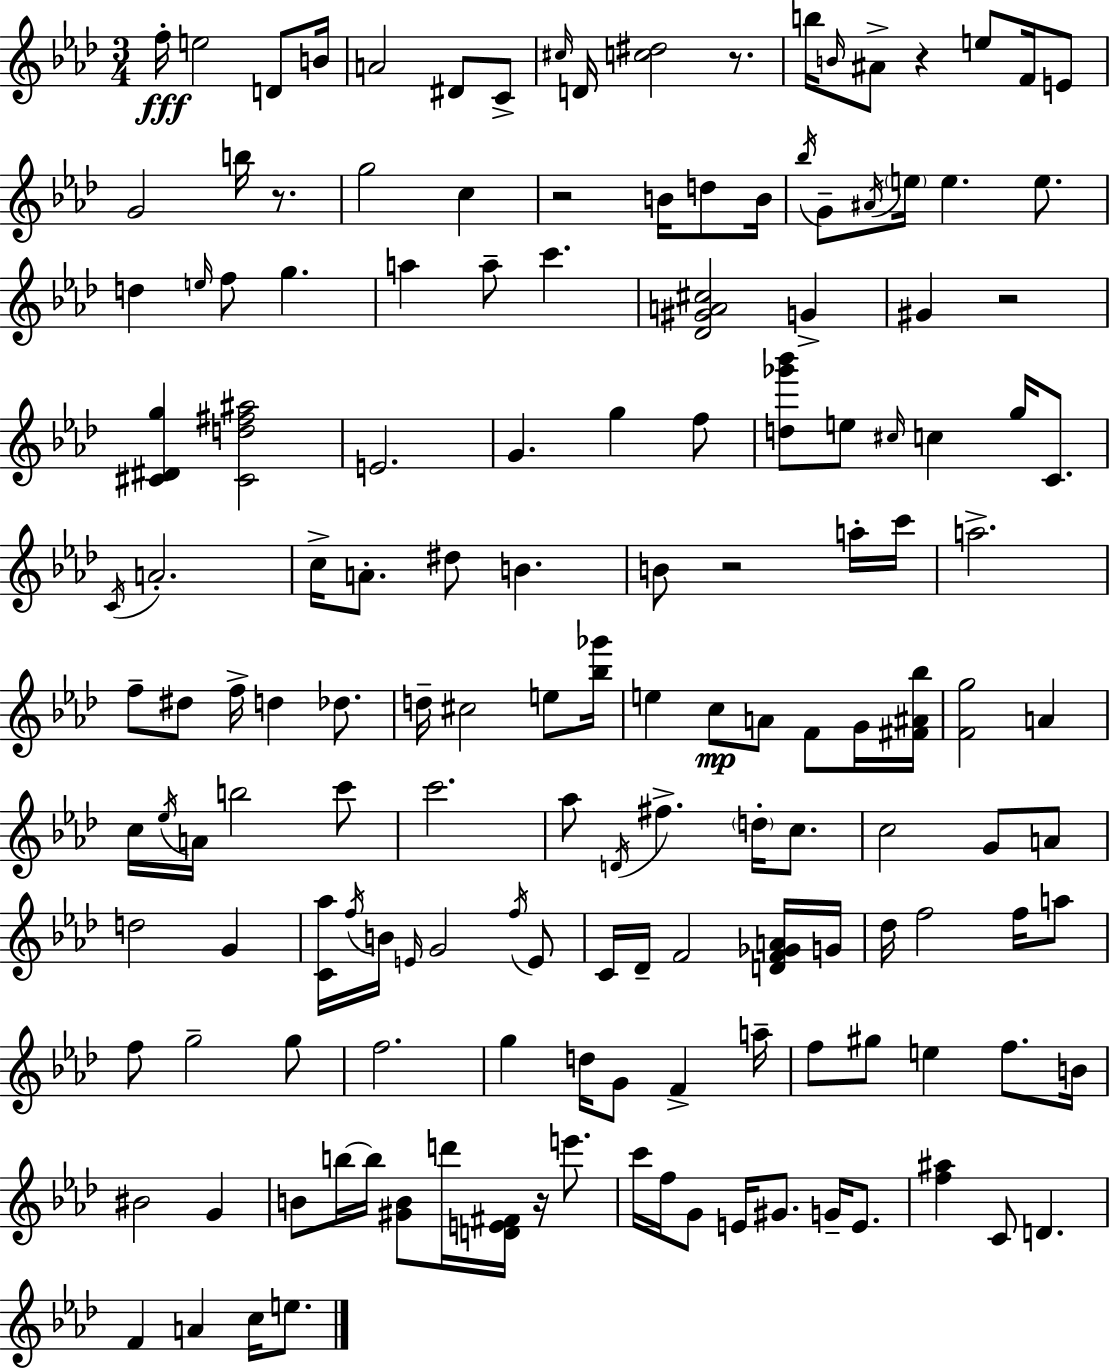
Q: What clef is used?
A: treble